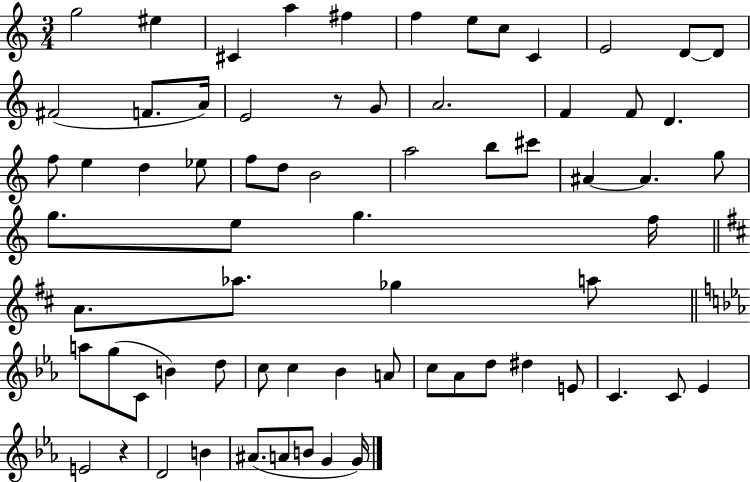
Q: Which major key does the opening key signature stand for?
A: C major